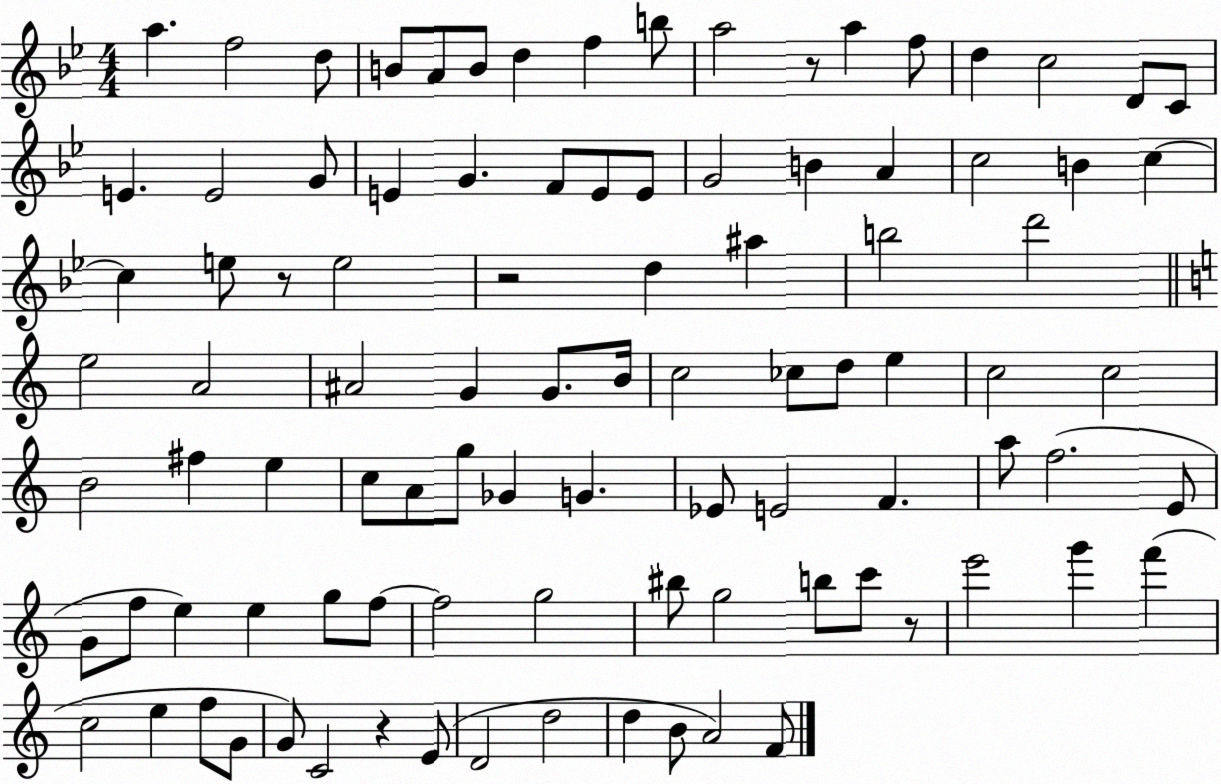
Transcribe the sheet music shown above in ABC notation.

X:1
T:
M:4/4
L:1/8
K:Bb
a3 f4 d | =B A =B d2 f2 =b | a4 z a2 f | d2 c4 D C |
=E3 =E4 G | =E2 G3 F =E =E | G4 =B2 A2 | c4 =B2 c2- |
c2 =e z =e4 | z4 d2 ^a2 | =b4 d'4 ||
K:Am
e4 A4 | ^A4 G2 G3/2 B/2 | c4 _c d e2 | c4 c4 |
B4 ^f2 e2 | c A g _G2 =G3 | _E =E4 F3 | a (f6 E |
G f e2) e2 g f- | f4 g4 | ^b g4 =b c' z | e'4 g'2 (f'2 |
c4 e2 f G | G) C4 z2 (E | D4 d4 | d2 B A4) F |]